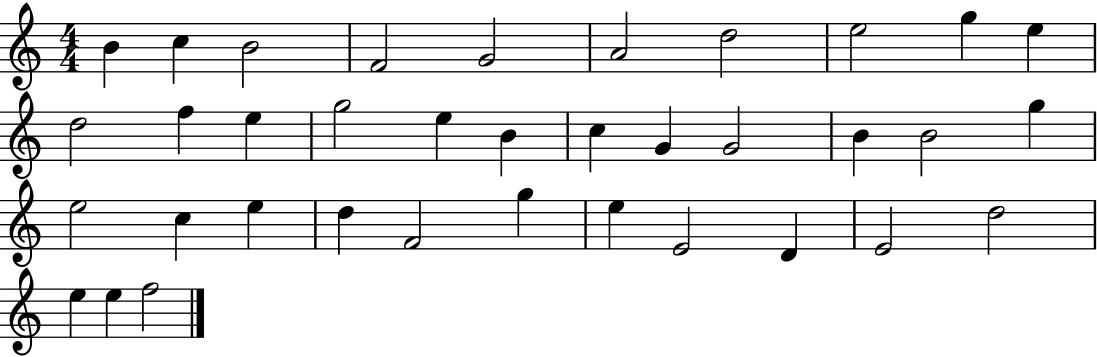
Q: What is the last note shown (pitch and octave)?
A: F5